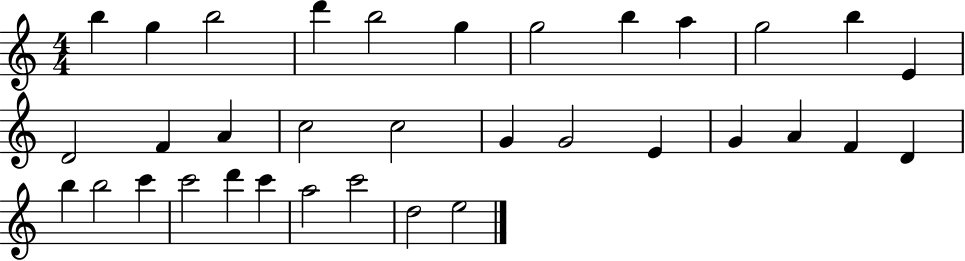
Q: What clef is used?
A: treble